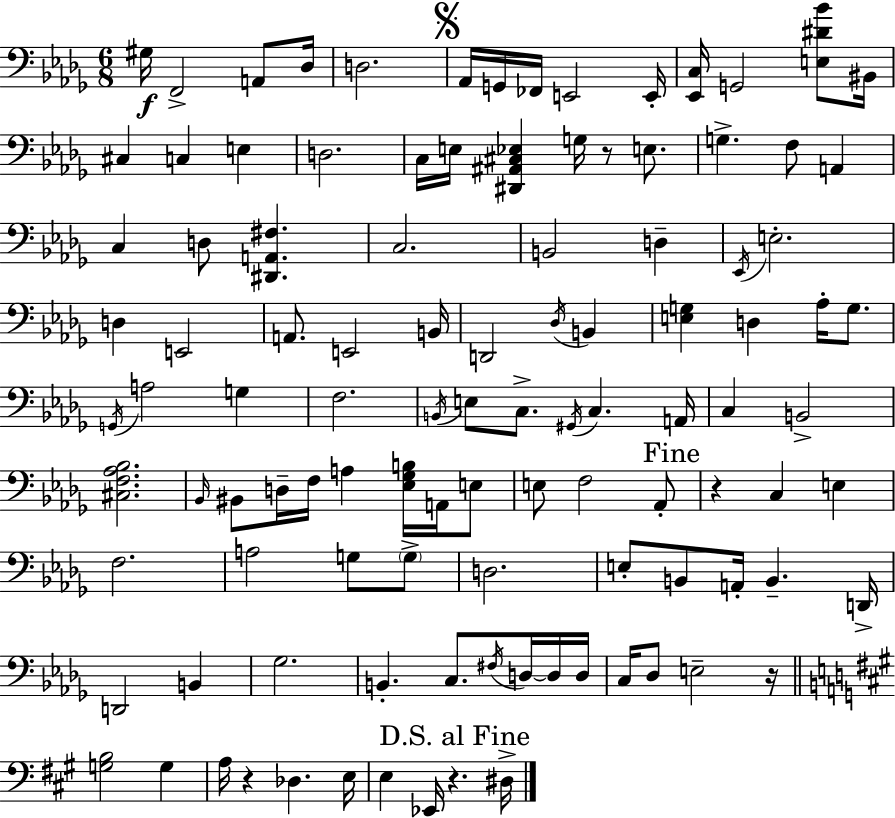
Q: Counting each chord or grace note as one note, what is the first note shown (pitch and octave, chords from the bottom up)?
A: G#3